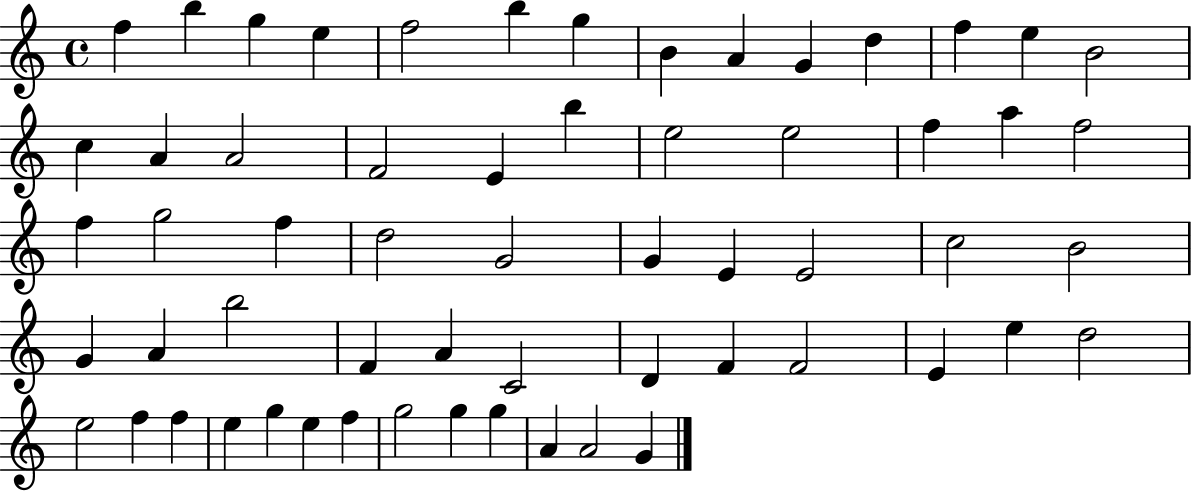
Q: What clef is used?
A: treble